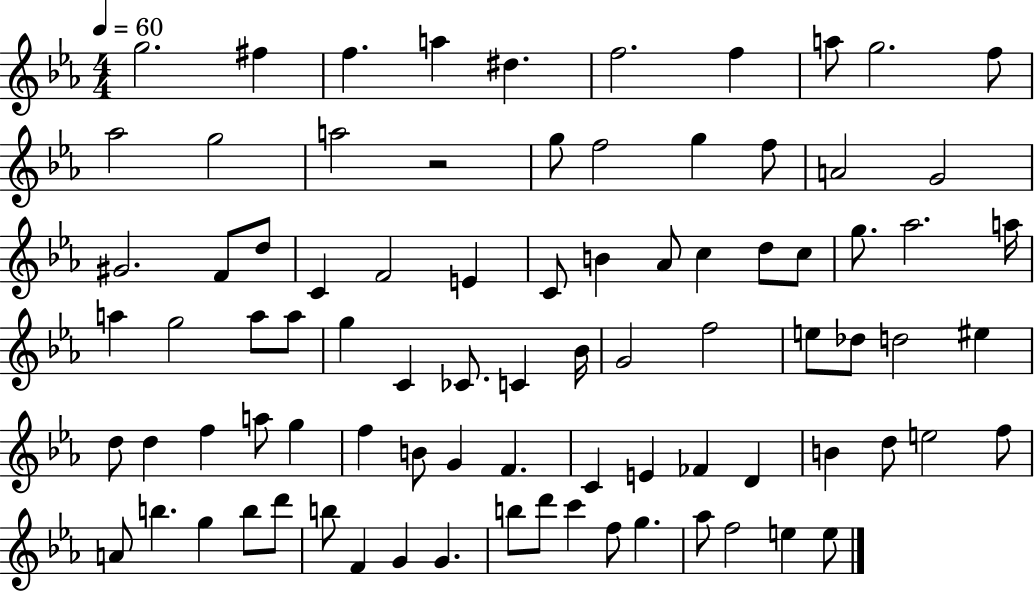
G5/h. F#5/q F5/q. A5/q D#5/q. F5/h. F5/q A5/e G5/h. F5/e Ab5/h G5/h A5/h R/h G5/e F5/h G5/q F5/e A4/h G4/h G#4/h. F4/e D5/e C4/q F4/h E4/q C4/e B4/q Ab4/e C5/q D5/e C5/e G5/e. Ab5/h. A5/s A5/q G5/h A5/e A5/e G5/q C4/q Cb4/e. C4/q Bb4/s G4/h F5/h E5/e Db5/e D5/h E#5/q D5/e D5/q F5/q A5/e G5/q F5/q B4/e G4/q F4/q. C4/q E4/q Fb4/q D4/q B4/q D5/e E5/h F5/e A4/e B5/q. G5/q B5/e D6/e B5/e F4/q G4/q G4/q. B5/e D6/e C6/q F5/e G5/q. Ab5/e F5/h E5/q E5/e